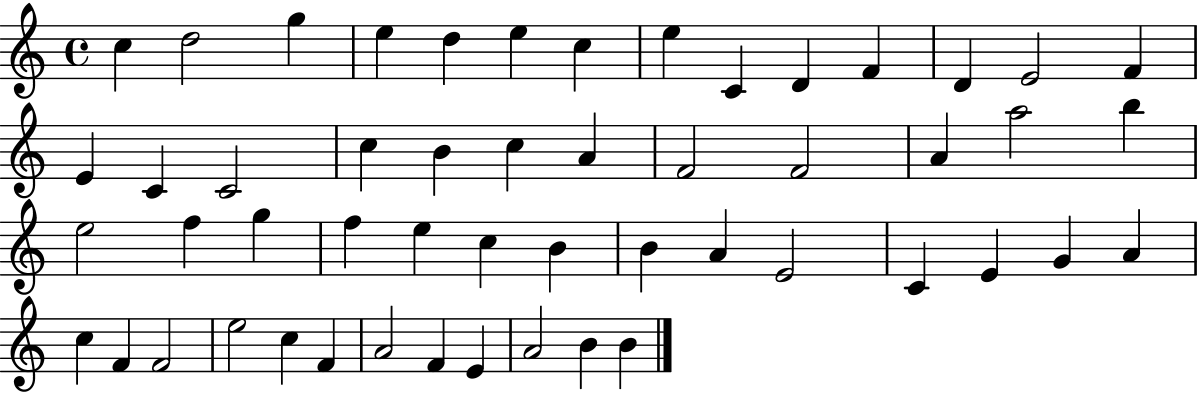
{
  \clef treble
  \time 4/4
  \defaultTimeSignature
  \key c \major
  c''4 d''2 g''4 | e''4 d''4 e''4 c''4 | e''4 c'4 d'4 f'4 | d'4 e'2 f'4 | \break e'4 c'4 c'2 | c''4 b'4 c''4 a'4 | f'2 f'2 | a'4 a''2 b''4 | \break e''2 f''4 g''4 | f''4 e''4 c''4 b'4 | b'4 a'4 e'2 | c'4 e'4 g'4 a'4 | \break c''4 f'4 f'2 | e''2 c''4 f'4 | a'2 f'4 e'4 | a'2 b'4 b'4 | \break \bar "|."
}